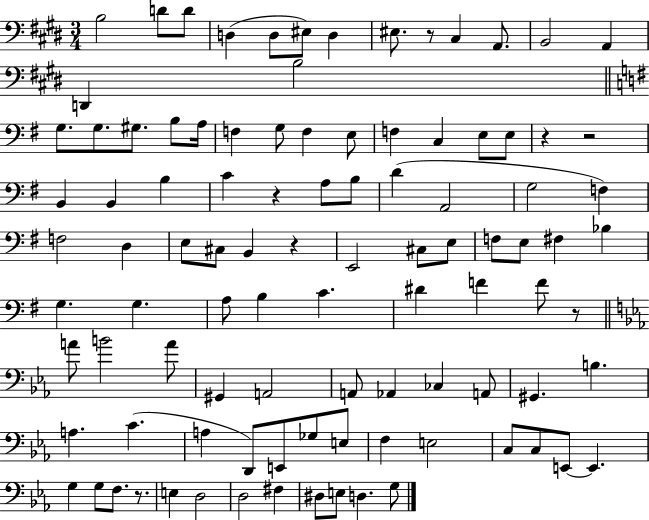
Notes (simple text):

B3/h D4/e D4/e D3/q D3/e E#3/e D3/q E#3/e. R/e C#3/q A2/e. B2/h A2/q D2/q B3/h G3/e. G3/e. G#3/e. B3/e A3/s F3/q G3/e F3/q E3/e F3/q C3/q E3/e E3/e R/q R/h B2/q B2/q B3/q C4/q R/q A3/e B3/e D4/q A2/h G3/h F3/q F3/h D3/q E3/e C#3/e B2/q R/q E2/h C#3/e E3/e F3/e E3/e F#3/q Bb3/q G3/q. G3/q. A3/e B3/q C4/q. D#4/q F4/q F4/e R/e A4/e B4/h A4/e G#2/q A2/h A2/e Ab2/q Cb3/q A2/e G#2/q. B3/q. A3/q. C4/q. A3/q D2/e E2/e Gb3/e E3/e F3/q E3/h C3/e C3/e E2/e E2/q. G3/q G3/e F3/e. R/e. E3/q D3/h D3/h F#3/q D#3/e E3/e D3/q. G3/e